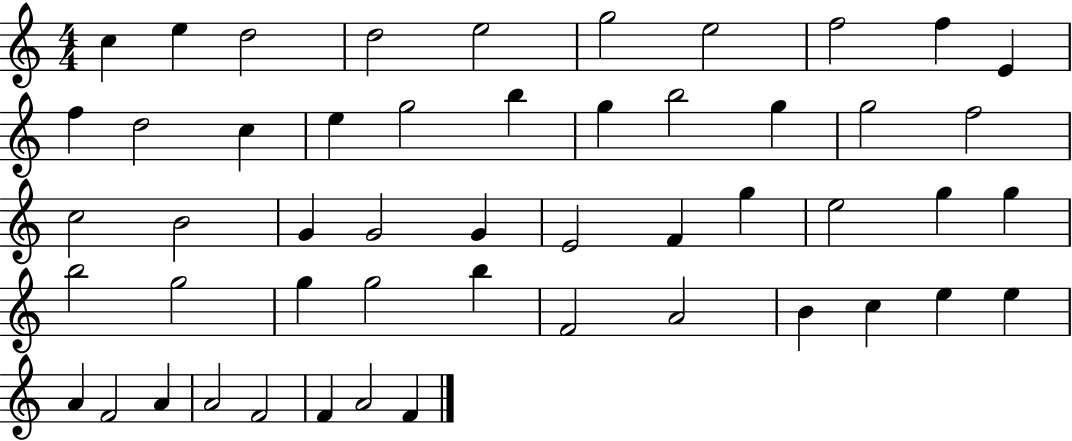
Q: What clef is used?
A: treble